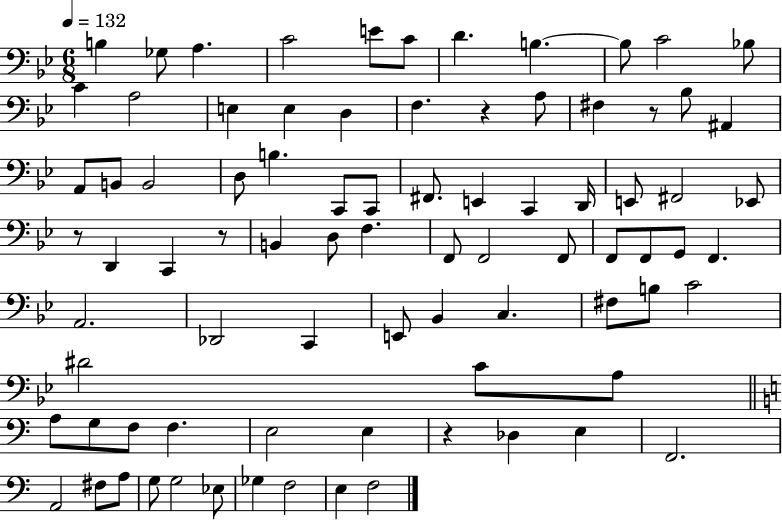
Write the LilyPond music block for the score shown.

{
  \clef bass
  \numericTimeSignature
  \time 6/8
  \key bes \major
  \tempo 4 = 132
  b4 ges8 a4. | c'2 e'8 c'8 | d'4. b4.~ | b8 c'2 bes8 | \break c'4 a2 | e4 e4 d4 | f4. r4 a8 | fis4 r8 bes8 ais,4 | \break a,8 b,8 b,2 | d8 b4. c,8 c,8 | fis,8. e,4 c,4 d,16 | e,8 fis,2 ees,8 | \break r8 d,4 c,4 r8 | b,4 d8 f4. | f,8 f,2 f,8 | f,8 f,8 g,8 f,4. | \break a,2. | des,2 c,4 | e,8 bes,4 c4. | fis8 b8 c'2 | \break dis'2 c'8 a8 | \bar "||" \break \key c \major a8 g8 f8 f4. | e2 e4 | r4 des4 e4 | f,2. | \break a,2 fis8 a8 | g8 g2 ees8 | ges4 f2 | e4 f2 | \break \bar "|."
}